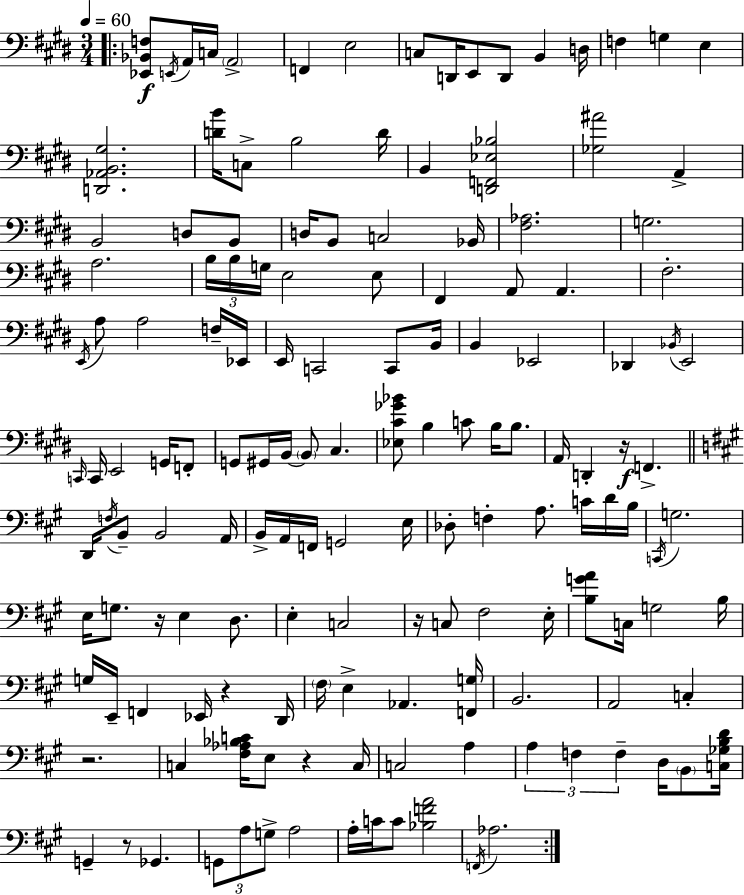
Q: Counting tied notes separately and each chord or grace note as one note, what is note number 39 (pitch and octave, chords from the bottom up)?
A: E3